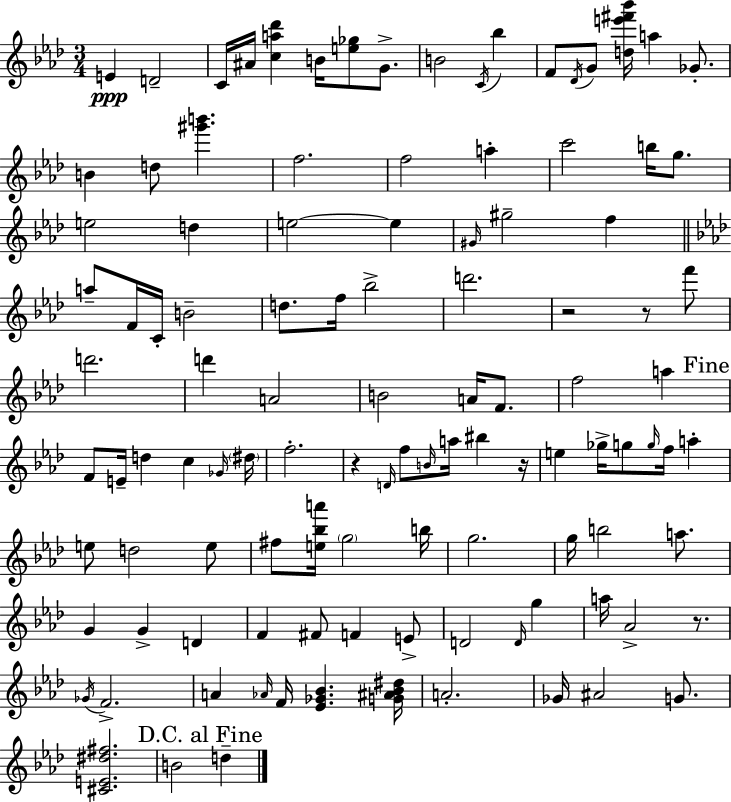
{
  \clef treble
  \numericTimeSignature
  \time 3/4
  \key aes \major
  e'4\ppp d'2-- | c'16 ais'16 <c'' a'' des'''>4 b'16 <e'' ges''>8 g'8.-> | b'2 \acciaccatura { c'16 } bes''4 | f'8 \acciaccatura { des'16 } g'8 <d'' e''' fis''' bes'''>16 a''4 ges'8.-. | \break b'4 d''8 <gis''' b'''>4. | f''2. | f''2 a''4-. | c'''2 b''16 g''8. | \break e''2 d''4 | e''2~ e''4 | \grace { gis'16 } gis''2-- f''4 | \bar "||" \break \key aes \major a''8-- f'16 c'16-. b'2-- | d''8. f''16 bes''2-> | d'''2. | r2 r8 f'''8 | \break d'''2. | d'''4 a'2 | b'2 a'16 f'8. | f''2 a''4 | \break \once \override Score.RehearsalMark.break-visibility = #begin-of-line-invisible \once \override Score.RehearsalMark.self-alignment-X = #RIGHT \mark "Fine" f'8 e'16-- d''4 c''4 \grace { ges'16 } \parenthesize dis''16 | f''2.-. | r4 \grace { d'16 } f''8 \grace { b'16 } a''16 bis''4 r16 | e''4 ges''16-> g''8 \grace { g''16 } f''16 a''4-. | \break e''8 d''2 e''8 | fis''8 <e'' bes'' a'''>16 \parenthesize g''2 b''16 | g''2. | g''16 b''2 a''8. | \break g'4 g'4-> d'4 | f'4 fis'8 f'4 e'8-> | d'2 \grace { d'16 } g''4 | a''16 aes'2-> r8. | \break \acciaccatura { ges'16 } f'2.-> | a'4 \grace { aes'16 } f'16 <ees' ges' bes'>4. <g' ais' bes' dis''>16 | a'2.-. | ges'16 ais'2 g'8. | \break <cis' e' dis'' fis''>2. | b'2 d''4-- | \once \override Score.RehearsalMark.break-visibility = #begin-of-line-invisible \once \override Score.RehearsalMark.self-alignment-X = #RIGHT \mark "D.C. al Fine" \bar "|."
}